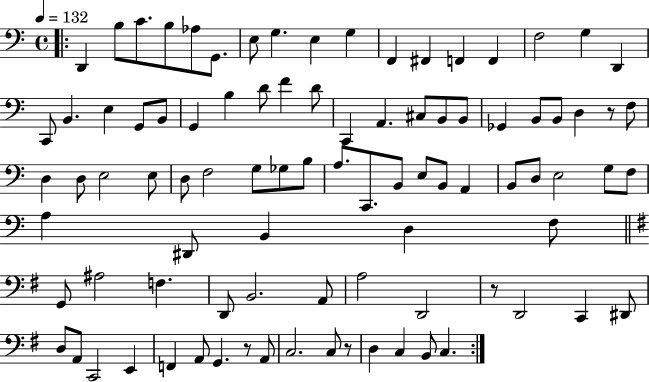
X:1
T:
M:C
L:1/8
Q:1/4=132
K:C clef=bass
|: D,,2 B, C3/2 B, _A, G,,3/2 | E, G,3 E,2 G,2 | F,,2 ^F,,2 =F,,2 =F,,2 | F,4 G,2 D,,2 |
C,, B,,3 E,2 G,, B,, | G,,2 B,2 D F2 D | C,,2 A,,3 ^C, B,, B,, | _G,,2 B,, B,, D,2 z F, |
D,2 D, E,4 E, | D, F,4 G, _G, B, | A,3/2 C,,3/2 B,, E, B,, A,,2 | B,, D, E,4 G, F, |
A,2 ^D,, B,,2 =D,2 F, ||
K:G clef=bass
G,, ^A,4 =F,3 | D,, B,,6 A,, | A,4 D,,4 | z D,,4 C,,2 ^D,, |
D, A,, C,,4 E,,2 | =F,,2 A,, G,,3 z A,, | C,6 C, z | D,2 C,2 B,, C,3 :|